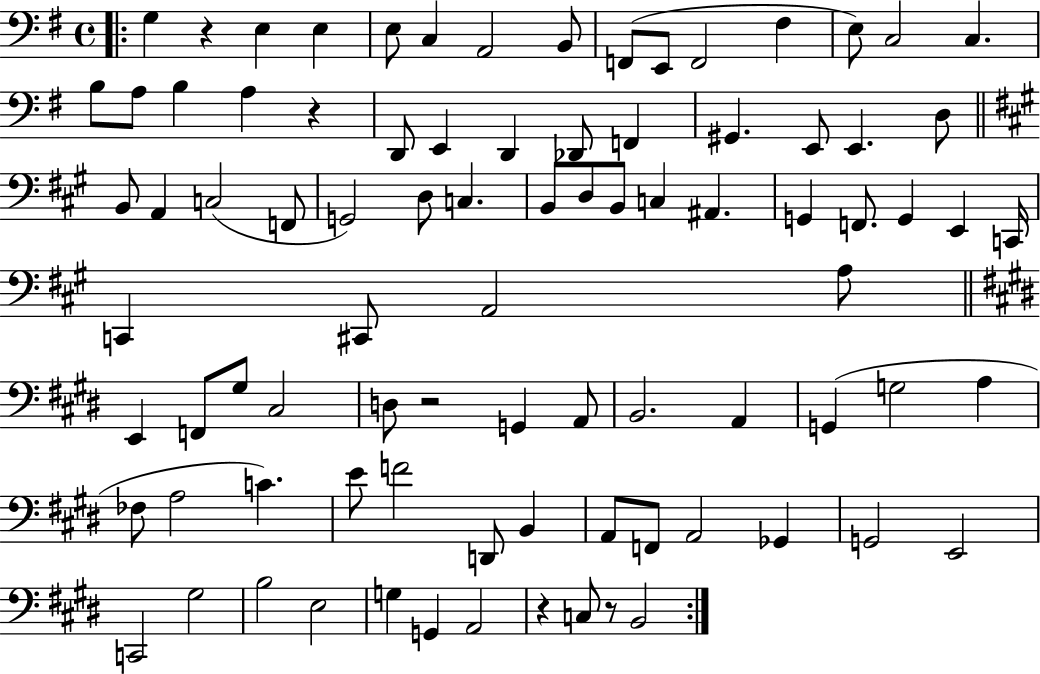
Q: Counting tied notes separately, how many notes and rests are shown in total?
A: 87